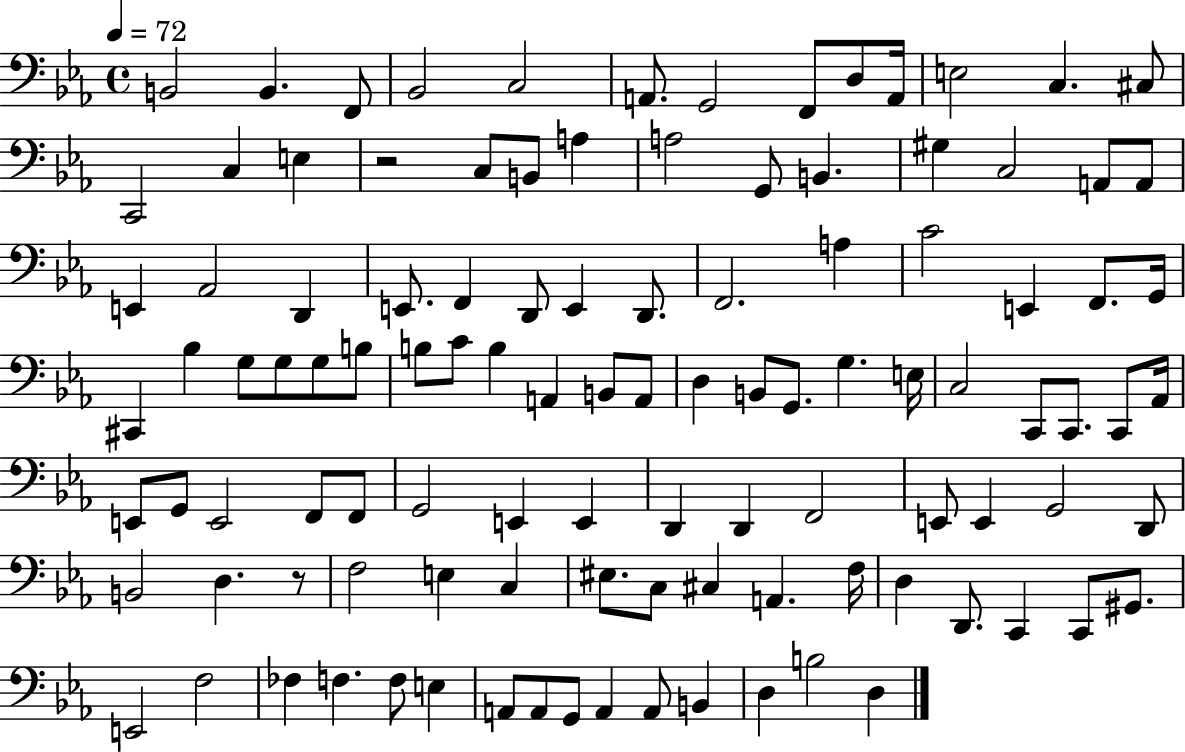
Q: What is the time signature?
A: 4/4